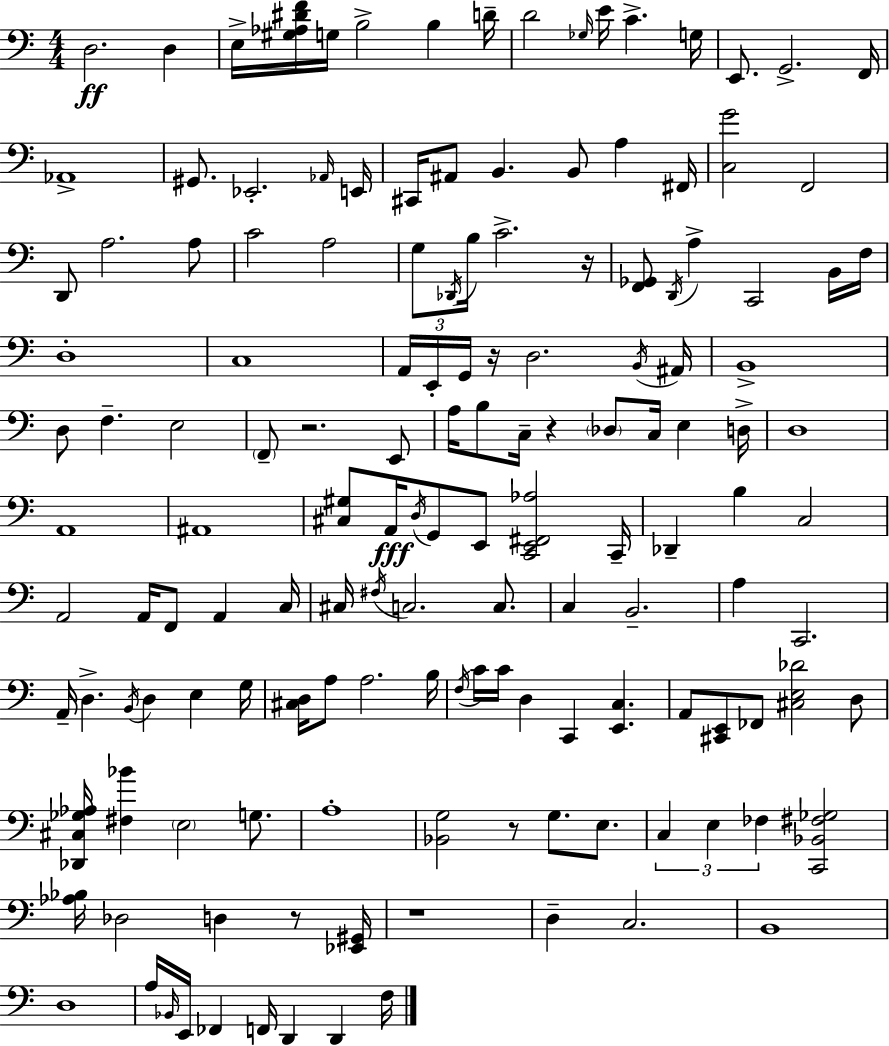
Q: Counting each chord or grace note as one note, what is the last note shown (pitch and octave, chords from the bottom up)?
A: F3